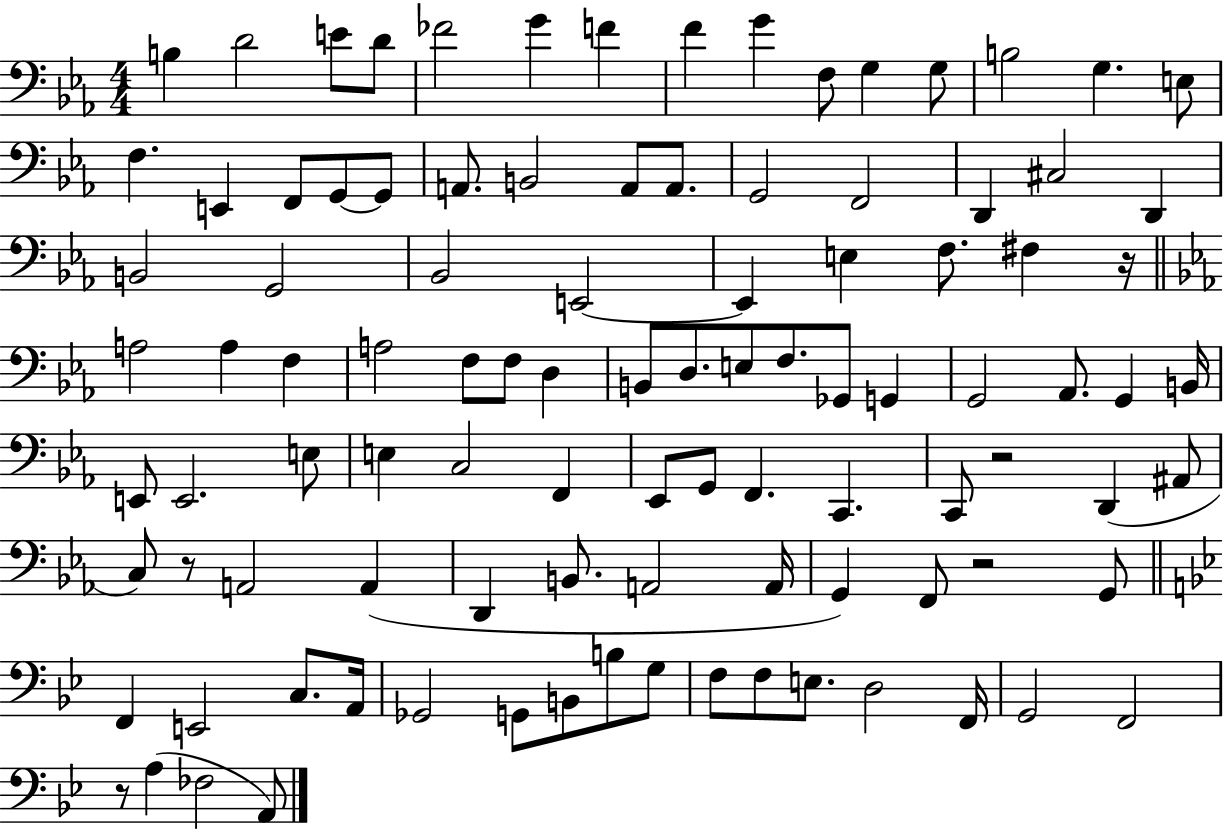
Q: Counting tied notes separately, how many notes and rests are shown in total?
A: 101